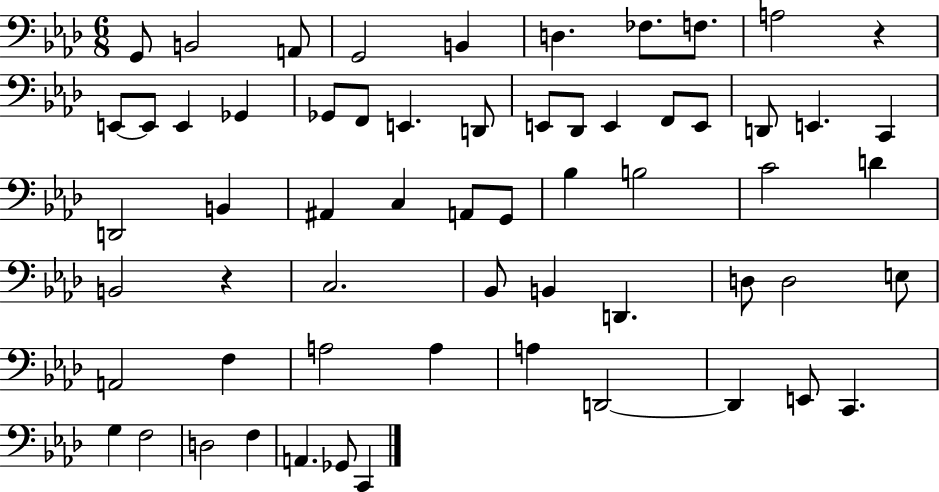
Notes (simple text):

G2/e B2/h A2/e G2/h B2/q D3/q. Fb3/e. F3/e. A3/h R/q E2/e E2/e E2/q Gb2/q Gb2/e F2/e E2/q. D2/e E2/e Db2/e E2/q F2/e E2/e D2/e E2/q. C2/q D2/h B2/q A#2/q C3/q A2/e G2/e Bb3/q B3/h C4/h D4/q B2/h R/q C3/h. Bb2/e B2/q D2/q. D3/e D3/h E3/e A2/h F3/q A3/h A3/q A3/q D2/h D2/q E2/e C2/q. G3/q F3/h D3/h F3/q A2/q. Gb2/e C2/q